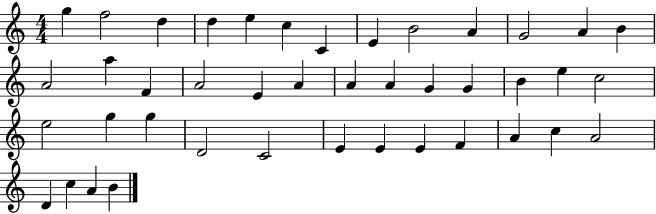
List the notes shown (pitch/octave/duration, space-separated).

G5/q F5/h D5/q D5/q E5/q C5/q C4/q E4/q B4/h A4/q G4/h A4/q B4/q A4/h A5/q F4/q A4/h E4/q A4/q A4/q A4/q G4/q G4/q B4/q E5/q C5/h E5/h G5/q G5/q D4/h C4/h E4/q E4/q E4/q F4/q A4/q C5/q A4/h D4/q C5/q A4/q B4/q